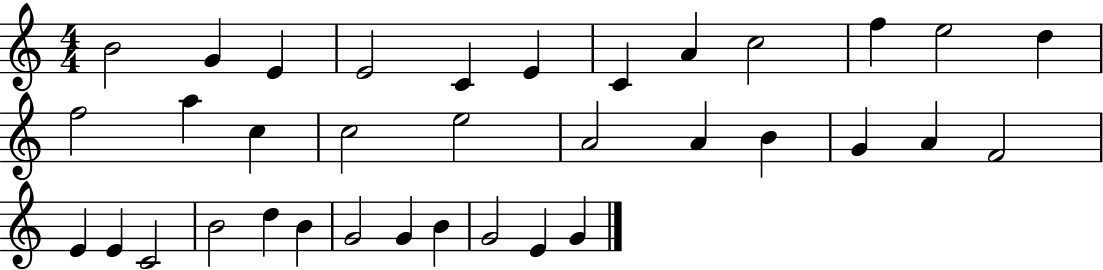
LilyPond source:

{
  \clef treble
  \numericTimeSignature
  \time 4/4
  \key c \major
  b'2 g'4 e'4 | e'2 c'4 e'4 | c'4 a'4 c''2 | f''4 e''2 d''4 | \break f''2 a''4 c''4 | c''2 e''2 | a'2 a'4 b'4 | g'4 a'4 f'2 | \break e'4 e'4 c'2 | b'2 d''4 b'4 | g'2 g'4 b'4 | g'2 e'4 g'4 | \break \bar "|."
}